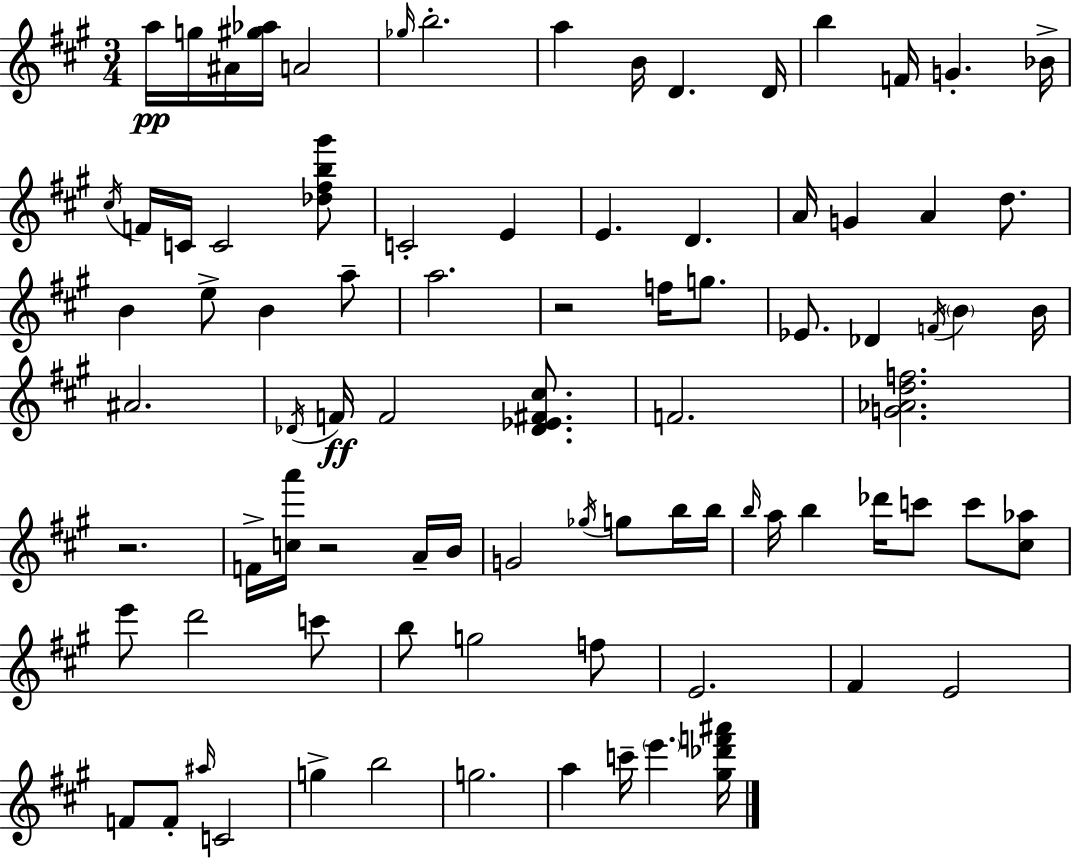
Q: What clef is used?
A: treble